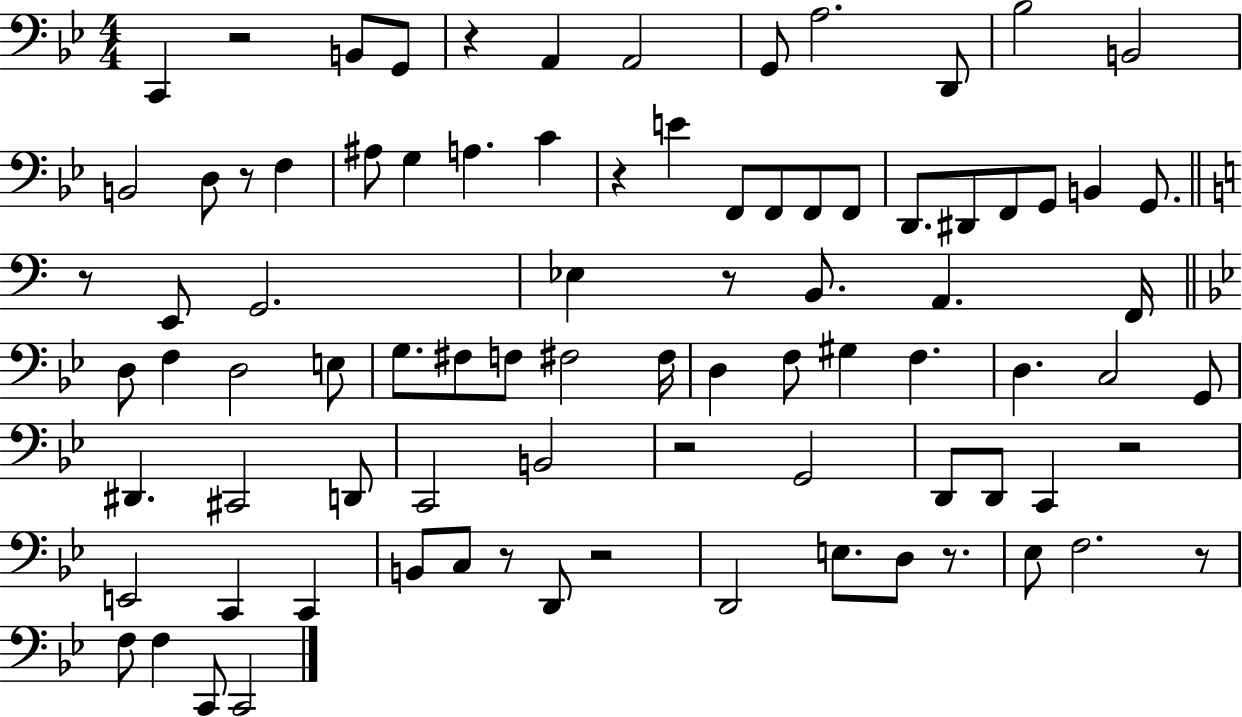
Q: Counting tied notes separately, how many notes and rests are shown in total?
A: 86